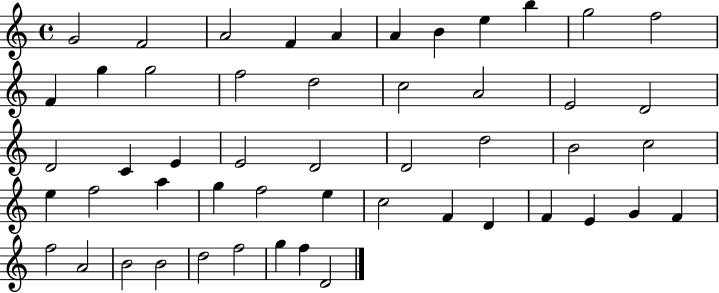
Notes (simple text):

G4/h F4/h A4/h F4/q A4/q A4/q B4/q E5/q B5/q G5/h F5/h F4/q G5/q G5/h F5/h D5/h C5/h A4/h E4/h D4/h D4/h C4/q E4/q E4/h D4/h D4/h D5/h B4/h C5/h E5/q F5/h A5/q G5/q F5/h E5/q C5/h F4/q D4/q F4/q E4/q G4/q F4/q F5/h A4/h B4/h B4/h D5/h F5/h G5/q F5/q D4/h